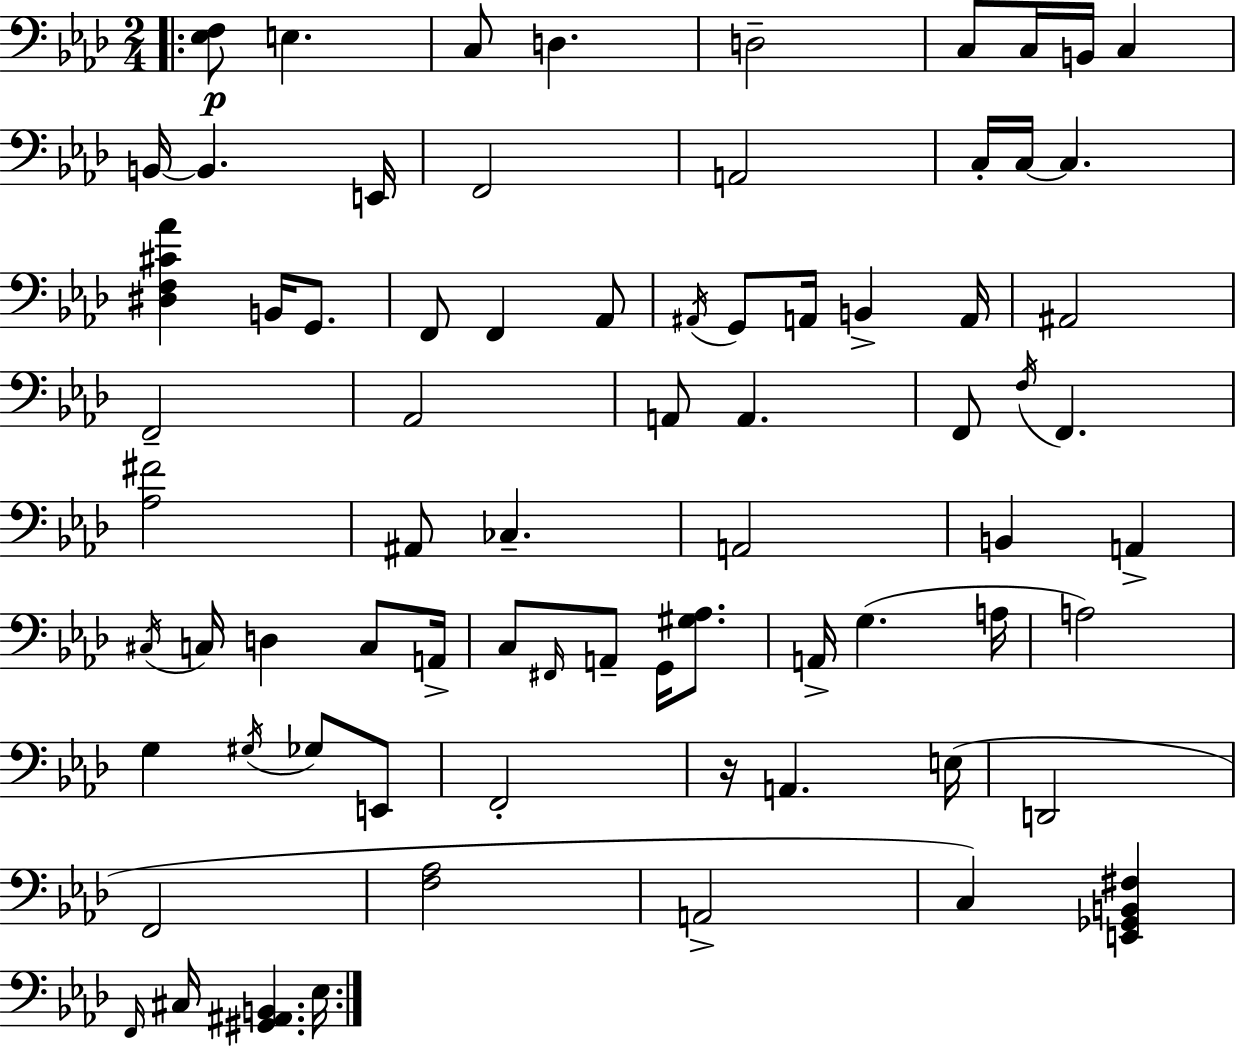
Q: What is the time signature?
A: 2/4